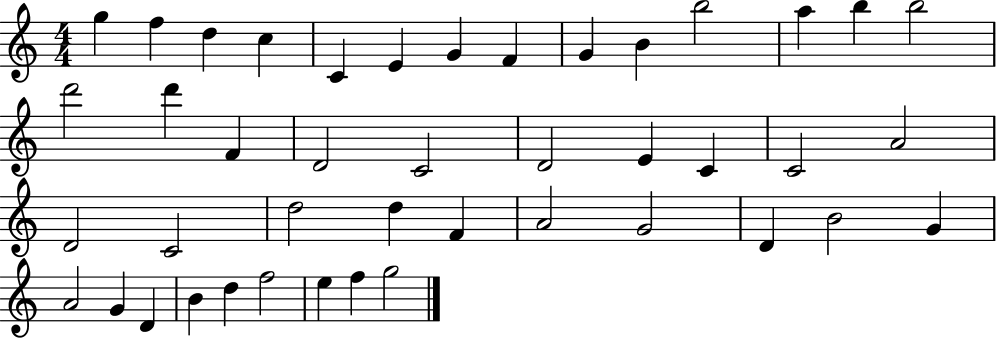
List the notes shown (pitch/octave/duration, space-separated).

G5/q F5/q D5/q C5/q C4/q E4/q G4/q F4/q G4/q B4/q B5/h A5/q B5/q B5/h D6/h D6/q F4/q D4/h C4/h D4/h E4/q C4/q C4/h A4/h D4/h C4/h D5/h D5/q F4/q A4/h G4/h D4/q B4/h G4/q A4/h G4/q D4/q B4/q D5/q F5/h E5/q F5/q G5/h